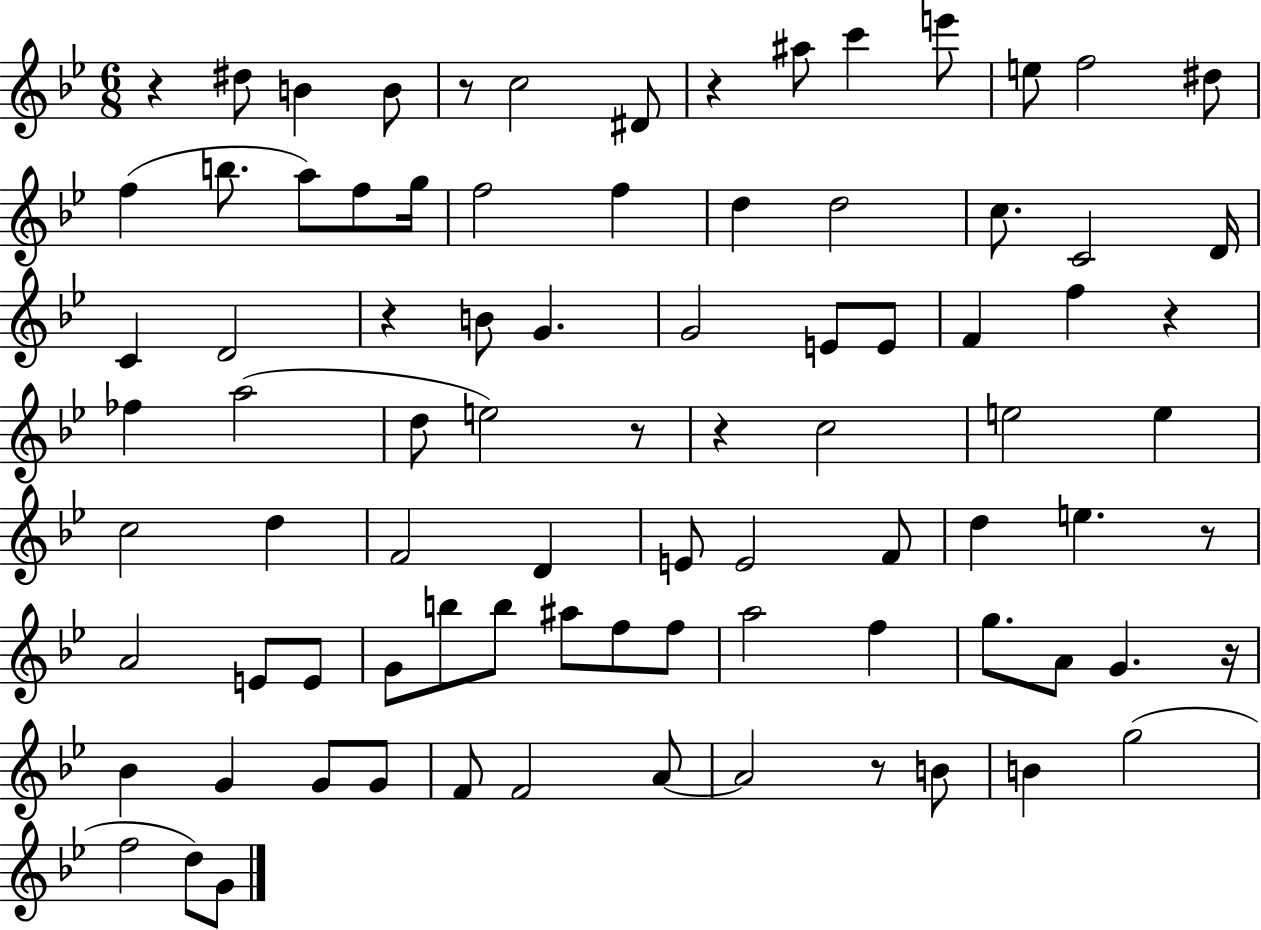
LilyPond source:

{
  \clef treble
  \numericTimeSignature
  \time 6/8
  \key bes \major
  r4 dis''8 b'4 b'8 | r8 c''2 dis'8 | r4 ais''8 c'''4 e'''8 | e''8 f''2 dis''8 | \break f''4( b''8. a''8) f''8 g''16 | f''2 f''4 | d''4 d''2 | c''8. c'2 d'16 | \break c'4 d'2 | r4 b'8 g'4. | g'2 e'8 e'8 | f'4 f''4 r4 | \break fes''4 a''2( | d''8 e''2) r8 | r4 c''2 | e''2 e''4 | \break c''2 d''4 | f'2 d'4 | e'8 e'2 f'8 | d''4 e''4. r8 | \break a'2 e'8 e'8 | g'8 b''8 b''8 ais''8 f''8 f''8 | a''2 f''4 | g''8. a'8 g'4. r16 | \break bes'4 g'4 g'8 g'8 | f'8 f'2 a'8~ | a'2 r8 b'8 | b'4 g''2( | \break f''2 d''8) g'8 | \bar "|."
}